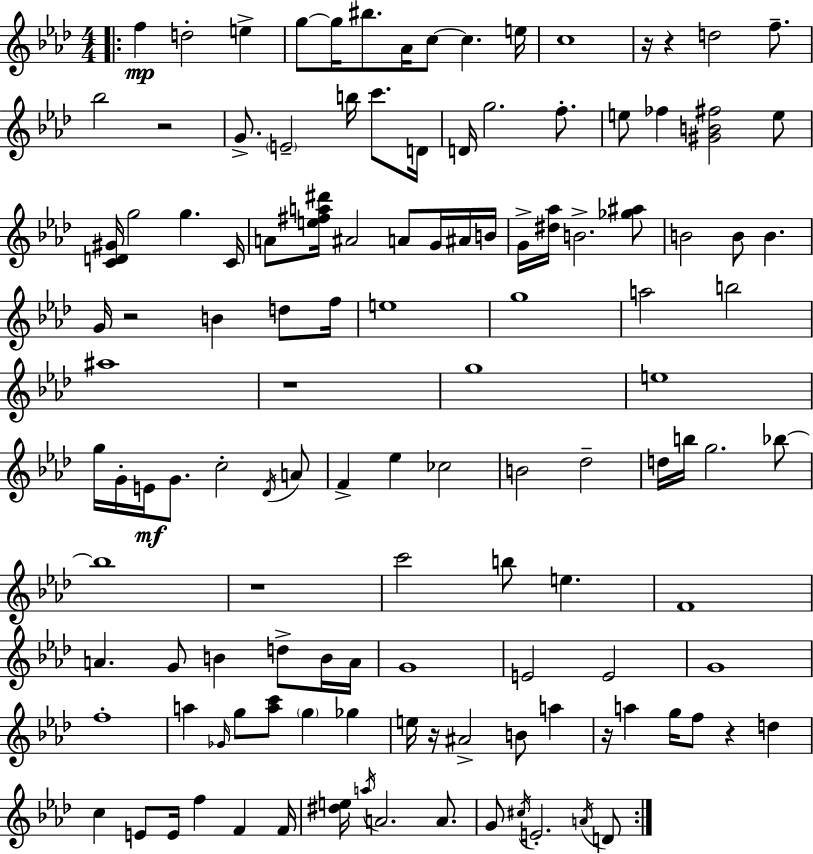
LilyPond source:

{
  \clef treble
  \numericTimeSignature
  \time 4/4
  \key f \minor
  \repeat volta 2 { \bar ".|:" f''4\mp d''2-. e''4-> | g''8~ g''16 bis''8. aes'16 c''8~ c''4. e''16 | c''1 | r16 r4 d''2 f''8.-- | \break bes''2 r2 | g'8.-> \parenthesize e'2-- b''16 c'''8. d'16 | d'16 g''2. f''8.-. | e''8 fes''4 <gis' b' fis''>2 e''8 | \break <c' d' gis'>16 g''2 g''4. c'16 | a'8 <e'' fis'' a'' dis'''>16 ais'2 a'8 g'16 ais'16 b'16 | g'16-> <dis'' aes''>16 b'2.-> <ges'' ais''>8 | b'2 b'8 b'4. | \break g'16 r2 b'4 d''8 f''16 | e''1 | g''1 | a''2 b''2 | \break ais''1 | r1 | g''1 | e''1 | \break g''16 g'16-. e'16\mf g'8. c''2-. \acciaccatura { des'16 } a'8 | f'4-> ees''4 ces''2 | b'2 des''2-- | d''16 b''16 g''2. bes''8~ | \break bes''1 | r1 | c'''2 b''8 e''4. | f'1 | \break a'4. g'8 b'4 d''8-> b'16 a'16 | g'1 | e'2 e'2 | g'1 | \break f''1-. | a''4 \grace { ges'16 } g''8 <a'' c'''>8 \parenthesize g''4 ges''4 | e''16 r16 ais'2-> b'8 a''4 | r16 a''4 g''16 f''8 r4 d''4 | \break c''4 e'8 e'16 f''4 f'4 f'16 | <dis'' e''>16 \acciaccatura { a''16 } a'2. a'8. | g'8 \acciaccatura { cis''16 } e'2.-. \acciaccatura { a'16 } d'8 | }
}